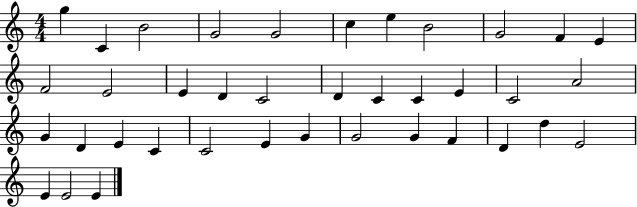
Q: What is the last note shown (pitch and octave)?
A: E4